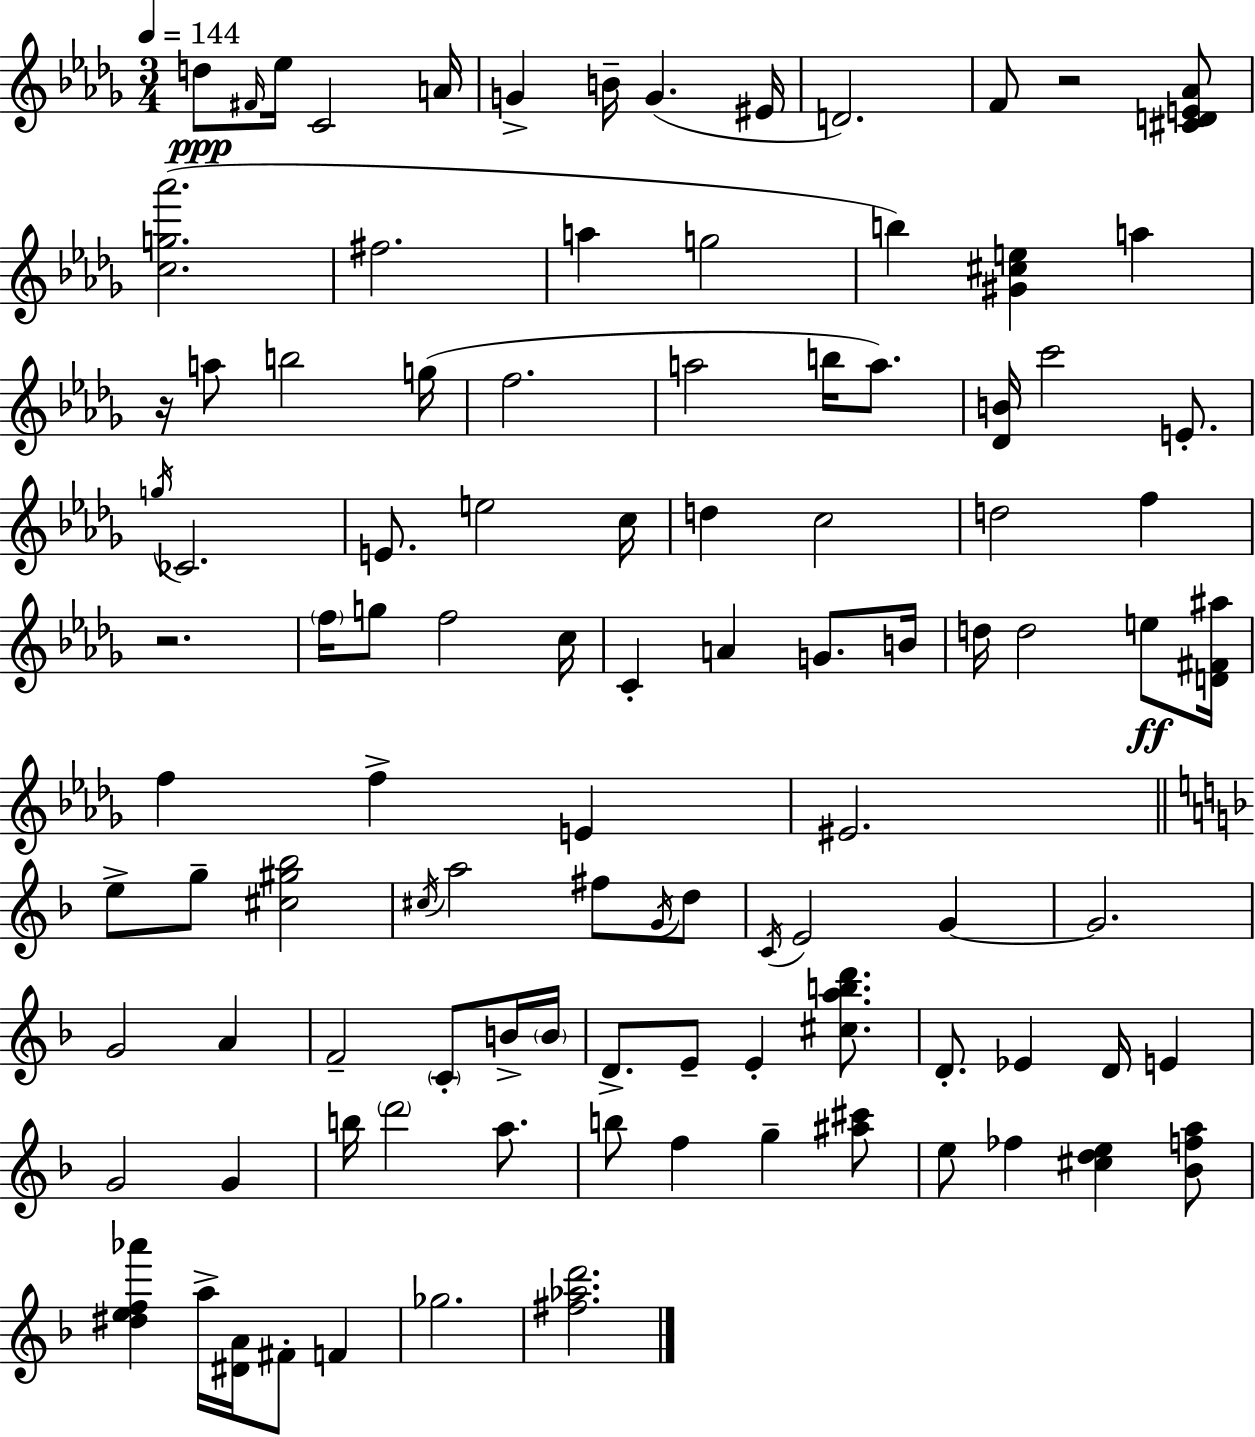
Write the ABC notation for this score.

X:1
T:
M:3/4
L:1/8
Q:1/4=144
K:Bbm
!ppp!=d {^F/2} e/2 C4 =A/2 | !accent!=G2 !tenuto!=B/2 (=G3 ^E/2 | =D6) | F z4 [^C=D=EA] |
([c=ga']6 | ^f6 | =a2 =g4 | =b2) [^G^c=e]2 =a2 |
z/2 =a =b4 (=g/2 | f6 | =a4 =b/2 =a3/2) | [D=B]/2 c'4 .=E3/2 |
{/=g/2} _C6 | =E3/2 =e4 c/2 | =d2 c4 | =d4 f2 |
z6 | f/2 =g f4 c/2 | .C2 =A2 =G3/2 =B/2 | =d/2 =d4 !ff!=e [=D^F^a]/2 |
f2 !accent!f2 =E2 | ^E6 ||
K:Dm
!accent!e !tenuto!g [^c^gb]4 | {/^c/2} a4 ^f {/G/2} d | {/C/2} E4 G2- | G6 |
G4 A2 | !tenuto!F4 .C !accent!=B/2 =B/2 | !accent!D3/2 !tenuto!E .E2 [^ca=bd']3/2 | .D3/2 _E2 D/2 =E2 |
G4 G2 | =b/2 d'4 a3/2 | =b f2 !tenuto!g2 [^a^c'] | e _f2 [^cde]2 [B=fa] |
[^def_a']2 !accent!=a/2 [^D=A]/2 .^F =F2 | _g6 | [^f_ad']6 |]